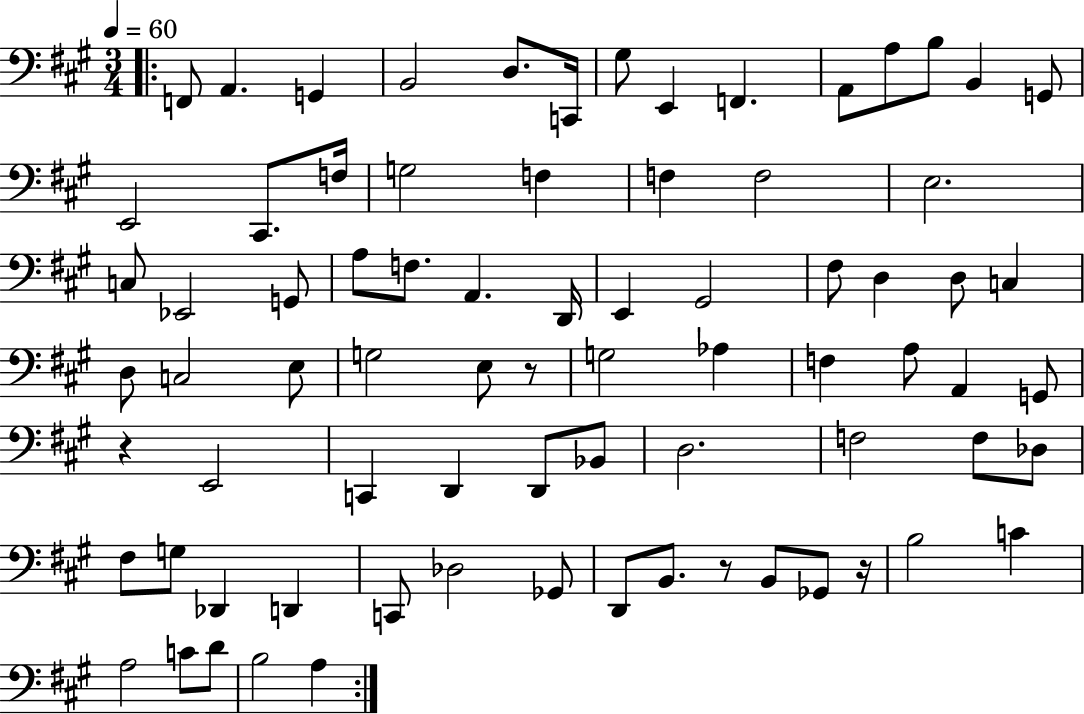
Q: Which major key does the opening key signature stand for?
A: A major